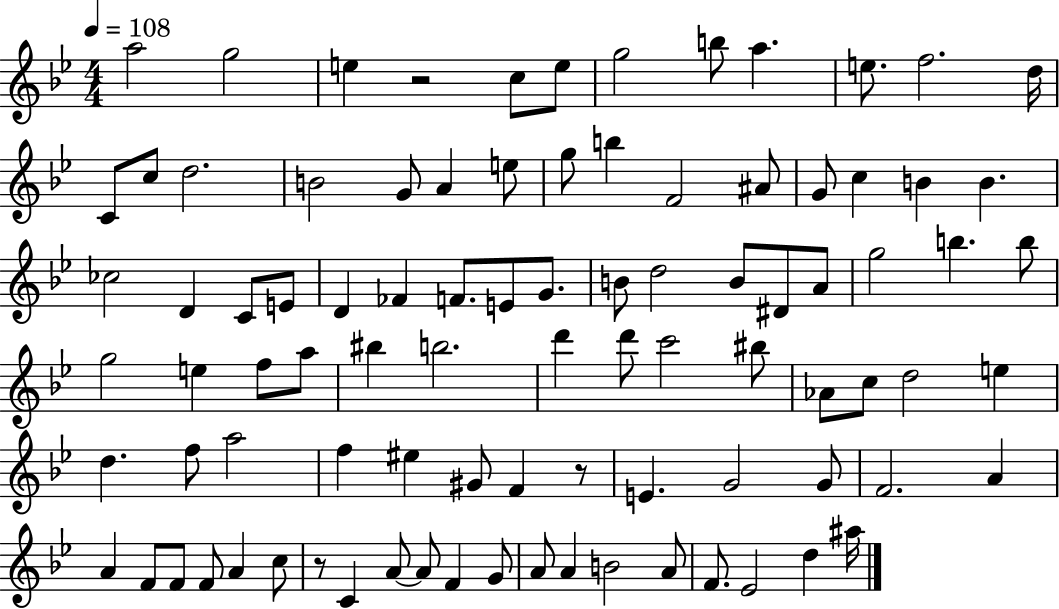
{
  \clef treble
  \numericTimeSignature
  \time 4/4
  \key bes \major
  \tempo 4 = 108
  a''2 g''2 | e''4 r2 c''8 e''8 | g''2 b''8 a''4. | e''8. f''2. d''16 | \break c'8 c''8 d''2. | b'2 g'8 a'4 e''8 | g''8 b''4 f'2 ais'8 | g'8 c''4 b'4 b'4. | \break ces''2 d'4 c'8 e'8 | d'4 fes'4 f'8. e'8 g'8. | b'8 d''2 b'8 dis'8 a'8 | g''2 b''4. b''8 | \break g''2 e''4 f''8 a''8 | bis''4 b''2. | d'''4 d'''8 c'''2 bis''8 | aes'8 c''8 d''2 e''4 | \break d''4. f''8 a''2 | f''4 eis''4 gis'8 f'4 r8 | e'4. g'2 g'8 | f'2. a'4 | \break a'4 f'8 f'8 f'8 a'4 c''8 | r8 c'4 a'8~ a'8 f'4 g'8 | a'8 a'4 b'2 a'8 | f'8. ees'2 d''4 ais''16 | \break \bar "|."
}